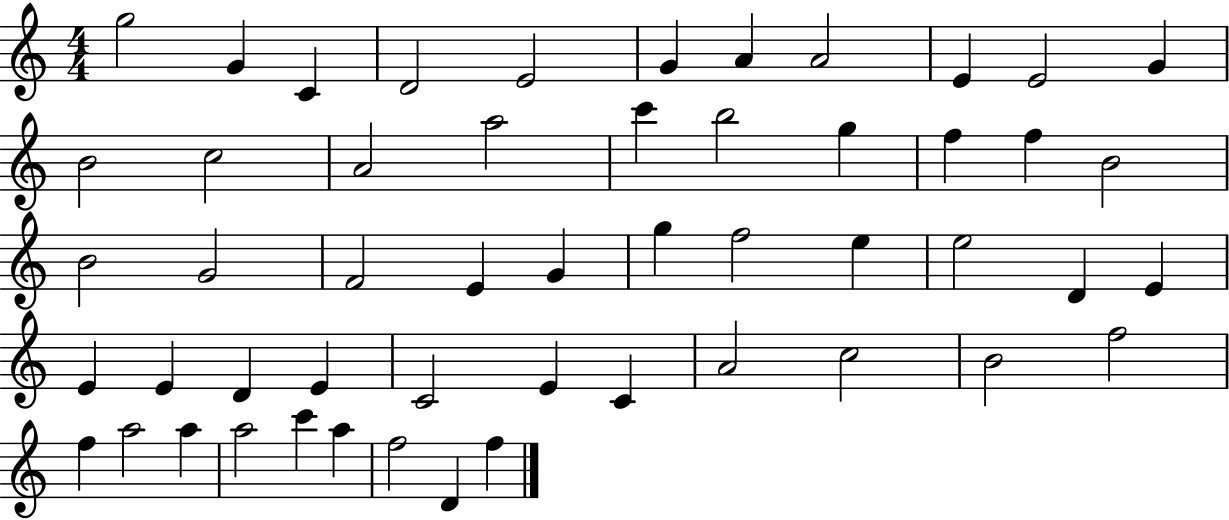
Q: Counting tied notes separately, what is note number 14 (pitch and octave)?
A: A4